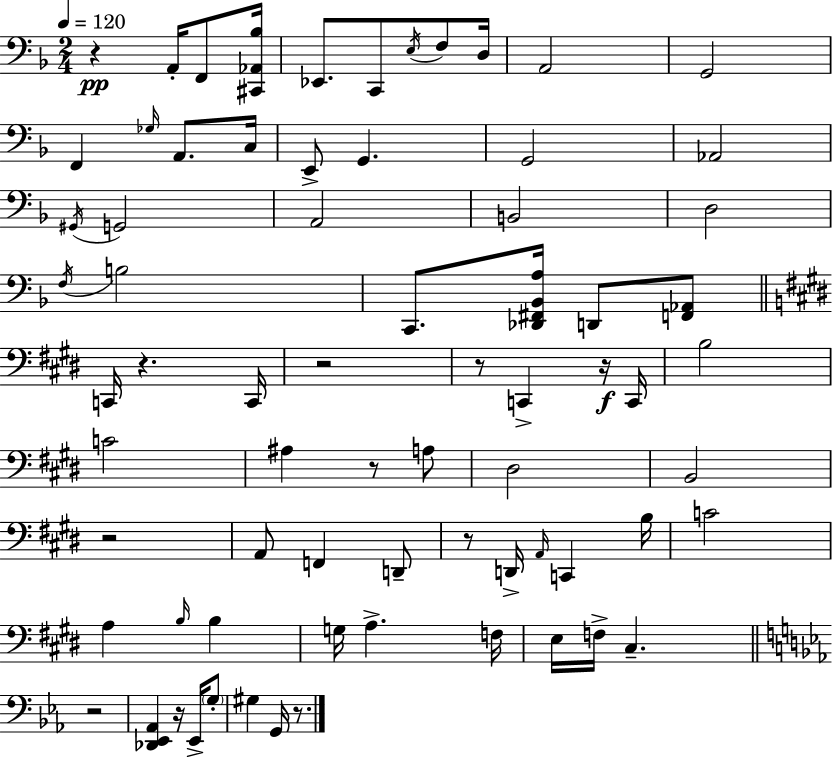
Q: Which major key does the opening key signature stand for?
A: F major